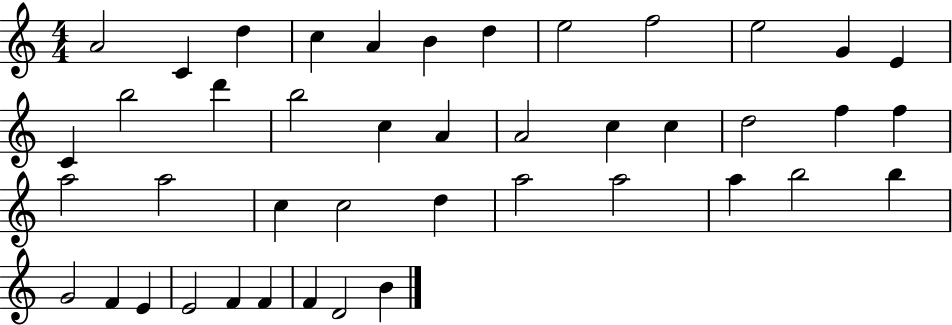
A4/h C4/q D5/q C5/q A4/q B4/q D5/q E5/h F5/h E5/h G4/q E4/q C4/q B5/h D6/q B5/h C5/q A4/q A4/h C5/q C5/q D5/h F5/q F5/q A5/h A5/h C5/q C5/h D5/q A5/h A5/h A5/q B5/h B5/q G4/h F4/q E4/q E4/h F4/q F4/q F4/q D4/h B4/q